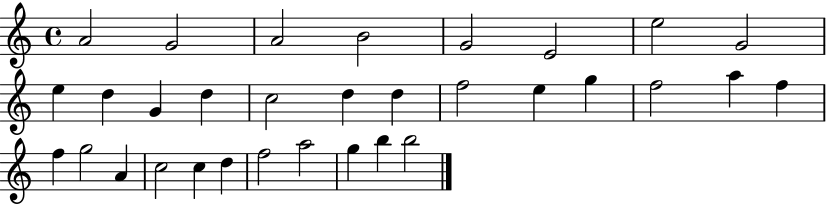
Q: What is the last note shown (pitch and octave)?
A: B5